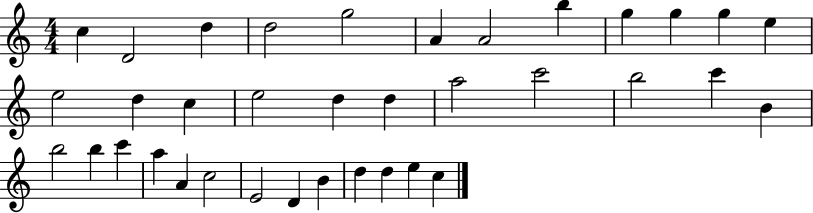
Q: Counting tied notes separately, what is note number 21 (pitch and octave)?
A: B5